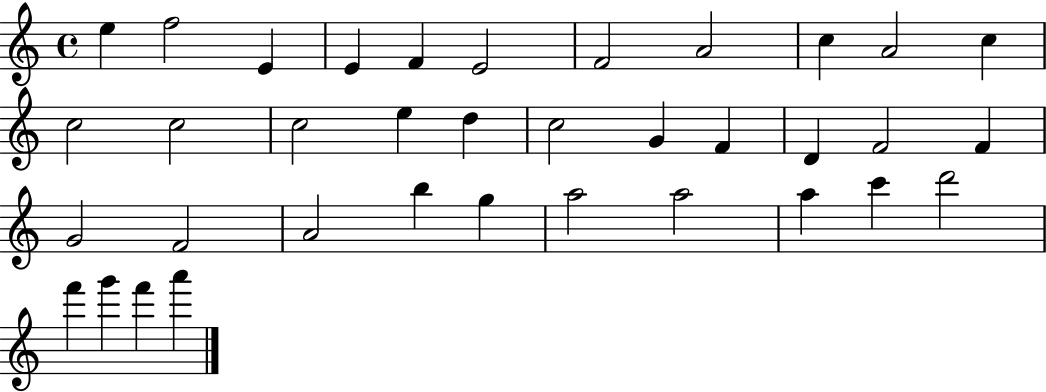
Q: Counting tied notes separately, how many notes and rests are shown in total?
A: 36